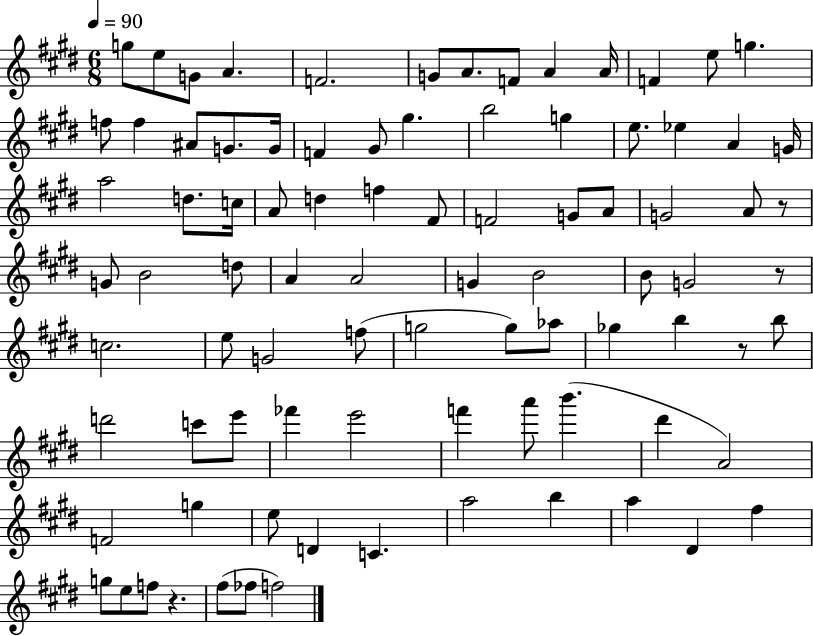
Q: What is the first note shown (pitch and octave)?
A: G5